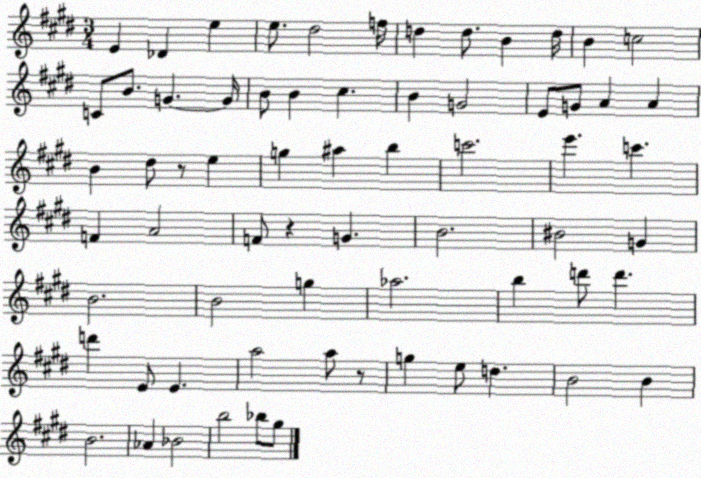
X:1
T:
M:3/4
L:1/8
K:E
E2 _D2 e2 | e3/2 d4 =f/2 | =d2 =d3/2 B2 =d/2 | B2 =c4 |
=C B3/2 =G3- =G/2 | B B2 c3 | B2 =G4 | E =G A2 A2 |
B2 d z e2 | =g2 ^a2 b2 | =c'6 | e'3 =c'3 |
=F2 A4 | =F z2 =G3 | B6 | ^B4 =G2 |
B6 | B4 =g2 | _a6 | b2 =d' =d'3 |
=d'2 E E3 | a4 a z | =g2 e =d3 | B4 B2 |
B6 | _A2 _B4 | b4 _b g |]